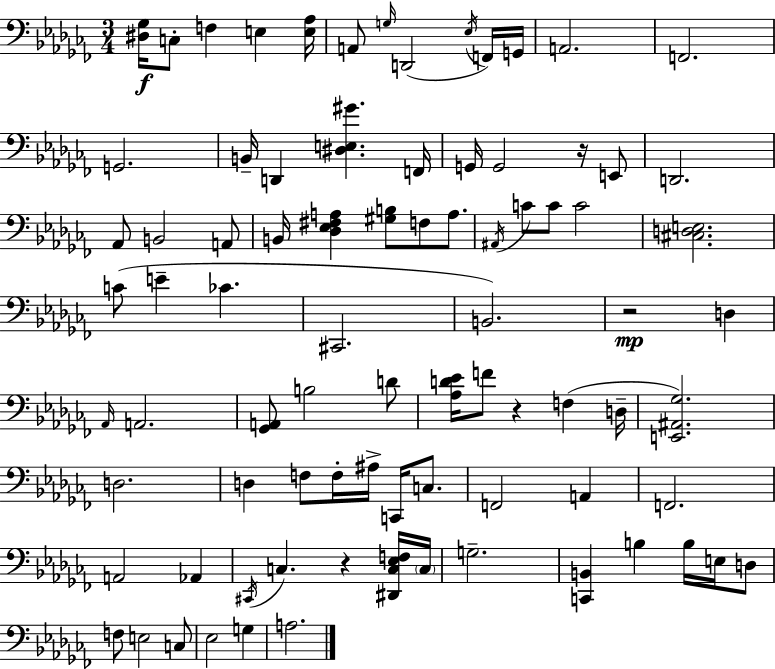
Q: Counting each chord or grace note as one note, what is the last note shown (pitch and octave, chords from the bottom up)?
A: A3